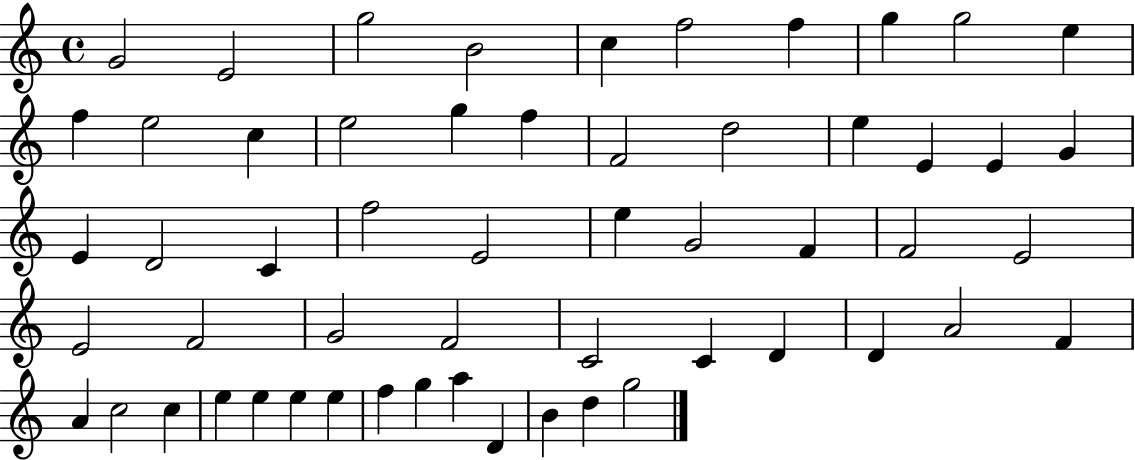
G4/h E4/h G5/h B4/h C5/q F5/h F5/q G5/q G5/h E5/q F5/q E5/h C5/q E5/h G5/q F5/q F4/h D5/h E5/q E4/q E4/q G4/q E4/q D4/h C4/q F5/h E4/h E5/q G4/h F4/q F4/h E4/h E4/h F4/h G4/h F4/h C4/h C4/q D4/q D4/q A4/h F4/q A4/q C5/h C5/q E5/q E5/q E5/q E5/q F5/q G5/q A5/q D4/q B4/q D5/q G5/h